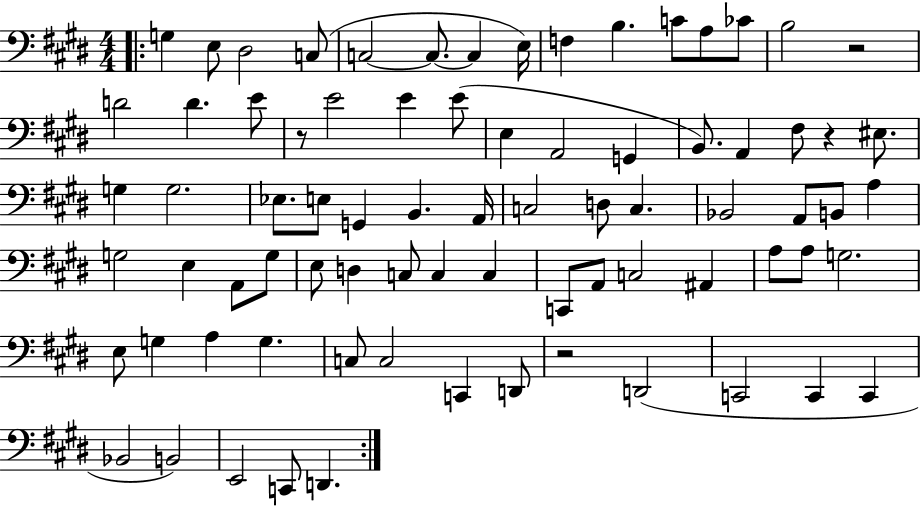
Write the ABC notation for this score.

X:1
T:
M:4/4
L:1/8
K:E clef=bass
|: =G,2 E, D,4 (=C, | =C,4- =C,3/2- =C,2 E,/2) | =F,2 B,3 =C A, _C | B,4 z4 |
=D4 =D3 E | z E4 E2 (E | E,2 A,,4 =G,,2 | B,,3/2) A,,2 F, z2 ^E,3/2 |
=G,2 =G,6 | _E,3/2 =E, =G,,2 B,,3 A,,/2 | =C,4 =D, =C,3 | _B,,4 A,, =B,, A,2 |
=G,4 E,2 A,, =G, | E, =D,2 =C, =C,2 =C,2 | =C,, A,, =C,4 ^A,,2 | A, A, =G,6 |
E, =G,2 A,2 =G,3 | =C, =C,4 =C,,2 =D,, | z4 (=D,,4 | =C,,4 =C,,2 =C,,2 |
_B,,4 =B,,4) | E,,4 =C,, =D,,3 :|